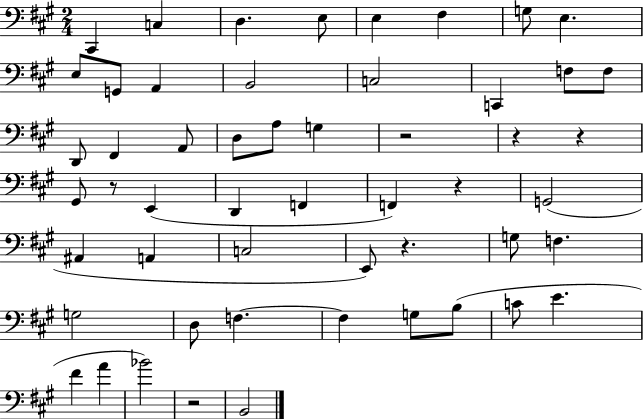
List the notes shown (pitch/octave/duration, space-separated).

C#2/q C3/q D3/q. E3/e E3/q F#3/q G3/e E3/q. E3/e G2/e A2/q B2/h C3/h C2/q F3/e F3/e D2/e F#2/q A2/e D3/e A3/e G3/q R/h R/q R/q G#2/e R/e E2/q D2/q F2/q F2/q R/q G2/h A#2/q A2/q C3/h E2/e R/q. G3/e F3/q. G3/h D3/e F3/q. F3/q G3/e B3/e C4/e E4/q. F#4/q A4/q Bb4/h R/h B2/h